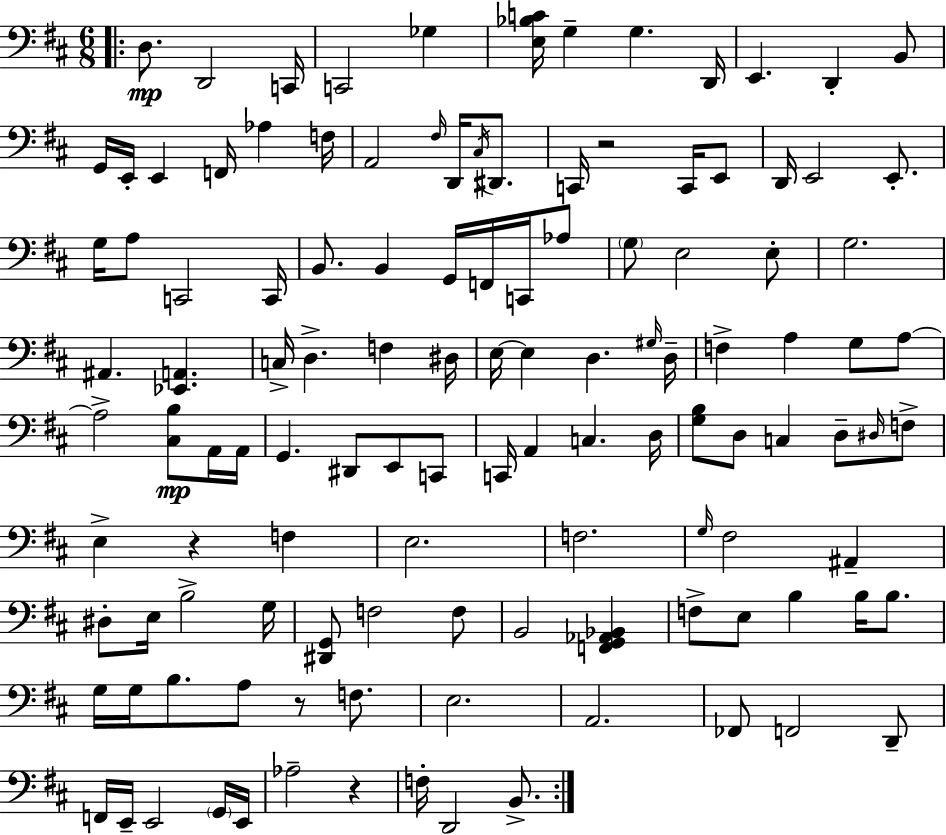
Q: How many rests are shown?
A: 4